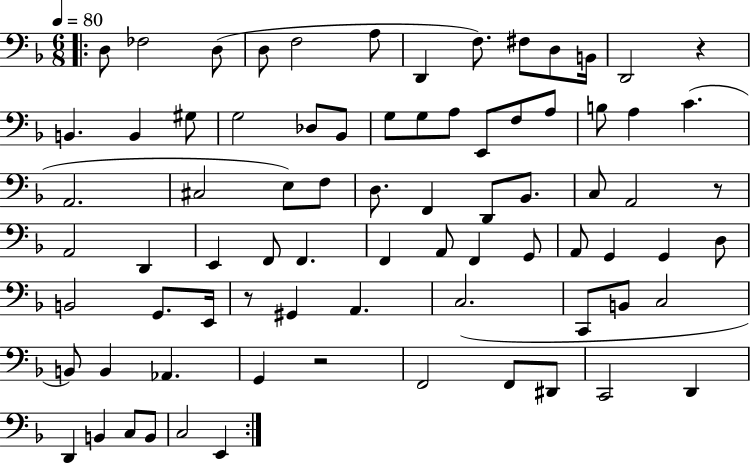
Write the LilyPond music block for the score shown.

{
  \clef bass
  \numericTimeSignature
  \time 6/8
  \key f \major
  \tempo 4 = 80
  \repeat volta 2 { \bar ".|:" d8 fes2 d8( | d8 f2 a8 | d,4 f8.) fis8 d8 b,16 | d,2 r4 | \break b,4. b,4 gis8 | g2 des8 bes,8 | g8 g8 a8 e,8 f8 a8 | b8 a4 c'4.( | \break a,2. | cis2 e8) f8 | d8. f,4 d,8 bes,8. | c8 a,2 r8 | \break a,2 d,4 | e,4 f,8 f,4. | f,4 a,8 f,4 g,8 | a,8 g,4 g,4 d8 | \break b,2 g,8. e,16 | r8 gis,4 a,4. | c2.( | c,8 b,8 c2 | \break b,8) b,4 aes,4. | g,4 r2 | f,2 f,8 dis,8 | c,2 d,4 | \break d,4 b,4 c8 b,8 | c2 e,4 | }
}